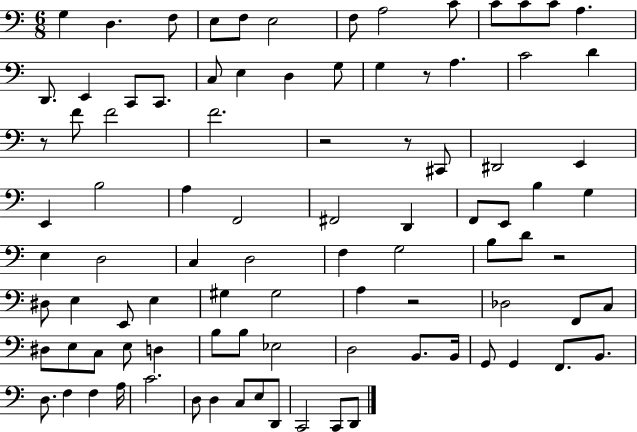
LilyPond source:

{
  \clef bass
  \numericTimeSignature
  \time 6/8
  \key c \major
  g4 d4. f8 | e8 f8 e2 | f8 a2 c'8 | c'8 c'8 c'8 a4. | \break d,8. e,4 c,8 c,8. | c8 e4 d4 g8 | g4 r8 a4. | c'2 d'4 | \break r8 f'8 f'2 | f'2. | r2 r8 cis,8 | dis,2 e,4 | \break e,4 b2 | a4 f,2 | fis,2 d,4 | f,8 e,8 b4 g4 | \break e4 d2 | c4 d2 | f4 g2 | b8 d'8 r2 | \break dis8 e4 e,8 e4 | gis4 gis2 | a4 r2 | des2 f,8 c8 | \break dis8 e8 c8 e8 d4 | b8 b8 ees2 | d2 b,8. b,16 | g,8 g,4 f,8. b,8. | \break d8. f4 f4 a16 | c'2. | d8 d4 c8 e8 d,8 | c,2 c,8 d,8 | \break \bar "|."
}